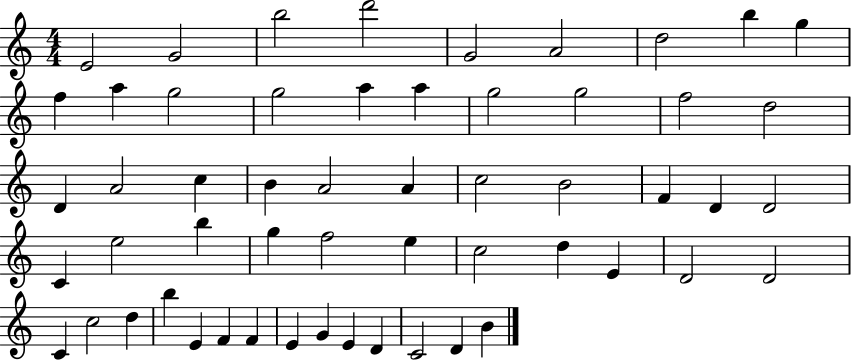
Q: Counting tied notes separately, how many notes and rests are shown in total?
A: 55